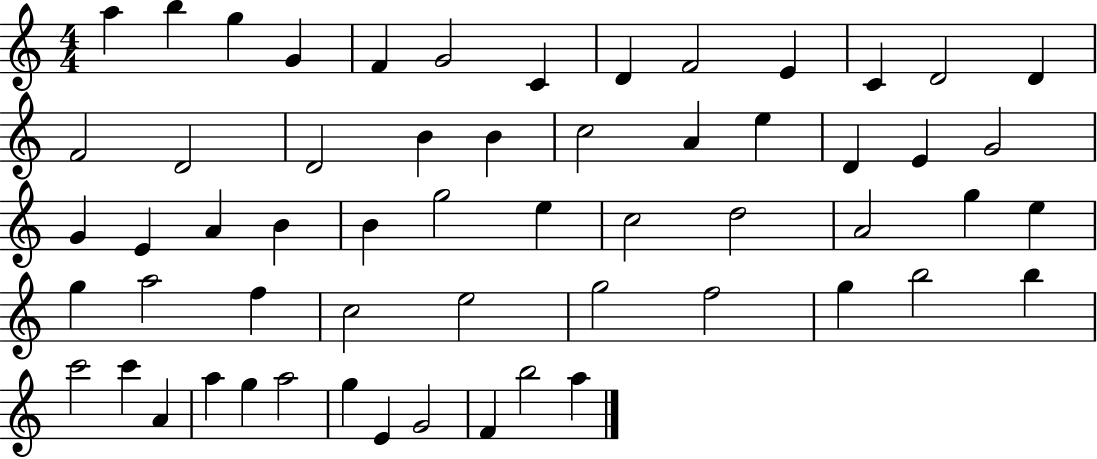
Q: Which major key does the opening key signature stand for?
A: C major